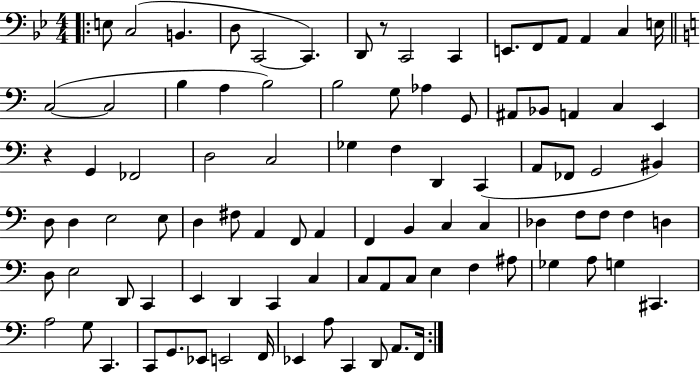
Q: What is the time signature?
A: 4/4